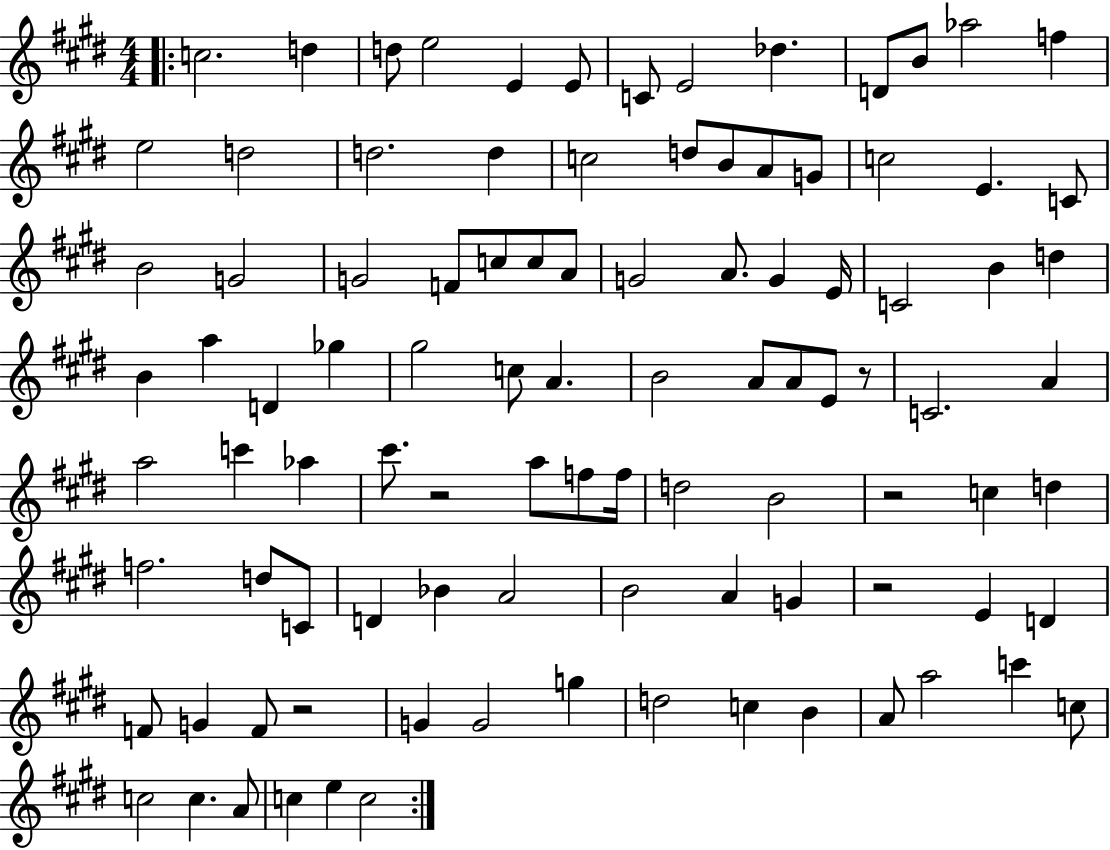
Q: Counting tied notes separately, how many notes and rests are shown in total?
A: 98